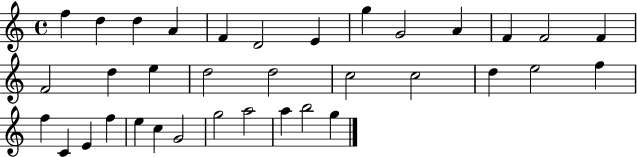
F5/q D5/q D5/q A4/q F4/q D4/h E4/q G5/q G4/h A4/q F4/q F4/h F4/q F4/h D5/q E5/q D5/h D5/h C5/h C5/h D5/q E5/h F5/q F5/q C4/q E4/q F5/q E5/q C5/q G4/h G5/h A5/h A5/q B5/h G5/q